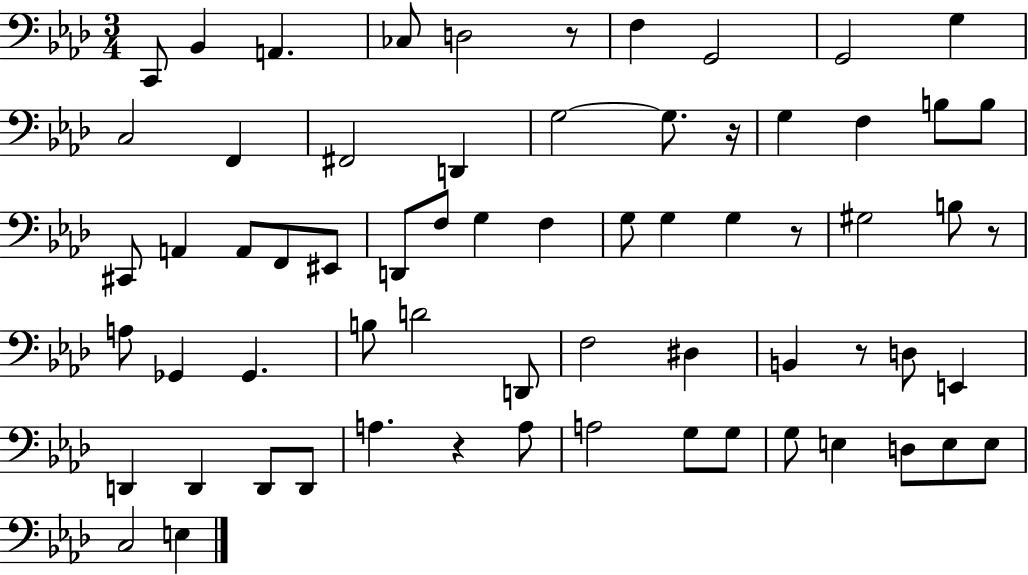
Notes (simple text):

C2/e Bb2/q A2/q. Cb3/e D3/h R/e F3/q G2/h G2/h G3/q C3/h F2/q F#2/h D2/q G3/h G3/e. R/s G3/q F3/q B3/e B3/e C#2/e A2/q A2/e F2/e E#2/e D2/e F3/e G3/q F3/q G3/e G3/q G3/q R/e G#3/h B3/e R/e A3/e Gb2/q Gb2/q. B3/e D4/h D2/e F3/h D#3/q B2/q R/e D3/e E2/q D2/q D2/q D2/e D2/e A3/q. R/q A3/e A3/h G3/e G3/e G3/e E3/q D3/e E3/e E3/e C3/h E3/q